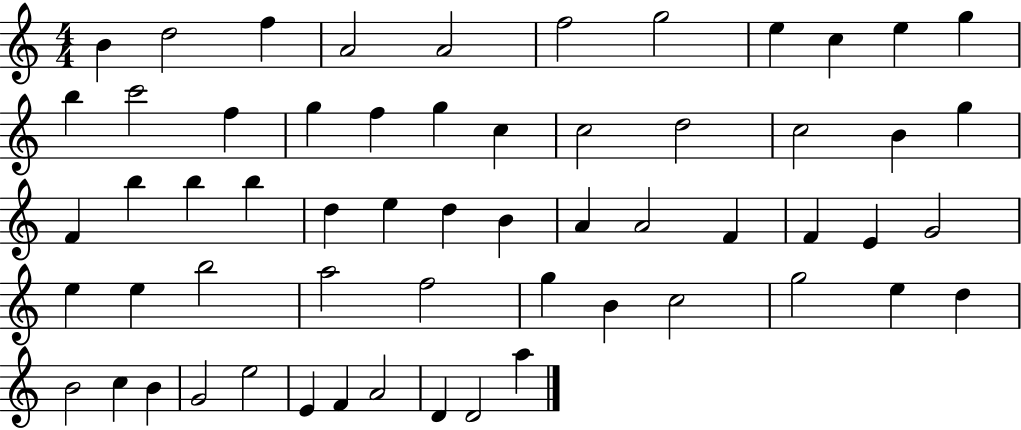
B4/q D5/h F5/q A4/h A4/h F5/h G5/h E5/q C5/q E5/q G5/q B5/q C6/h F5/q G5/q F5/q G5/q C5/q C5/h D5/h C5/h B4/q G5/q F4/q B5/q B5/q B5/q D5/q E5/q D5/q B4/q A4/q A4/h F4/q F4/q E4/q G4/h E5/q E5/q B5/h A5/h F5/h G5/q B4/q C5/h G5/h E5/q D5/q B4/h C5/q B4/q G4/h E5/h E4/q F4/q A4/h D4/q D4/h A5/q